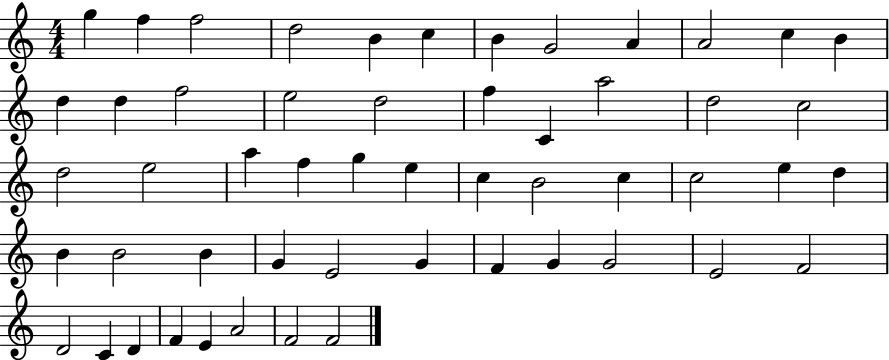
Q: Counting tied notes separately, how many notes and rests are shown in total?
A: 53